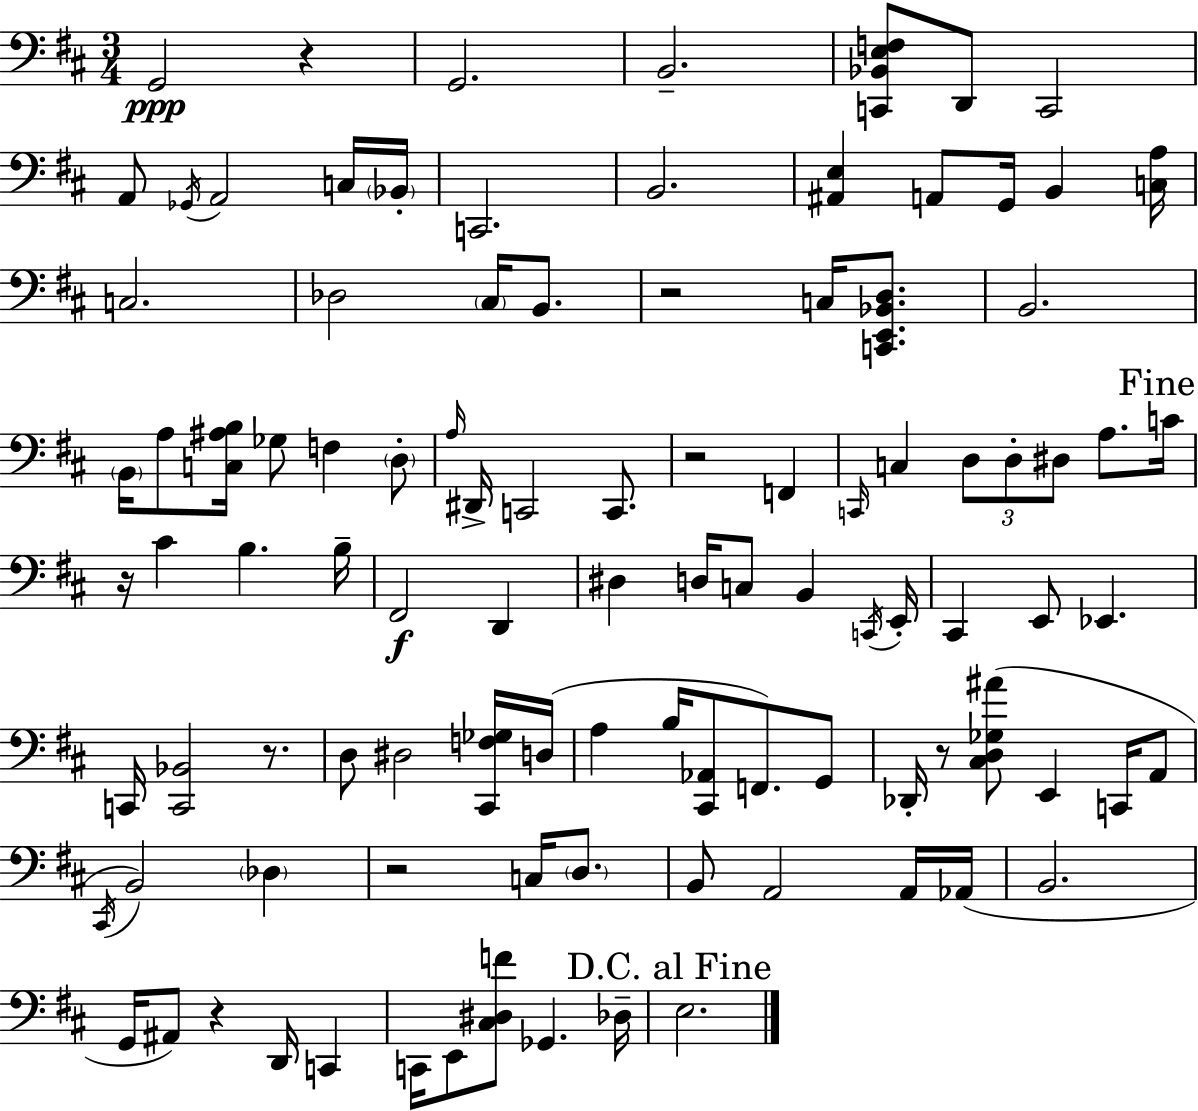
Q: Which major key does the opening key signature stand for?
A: D major